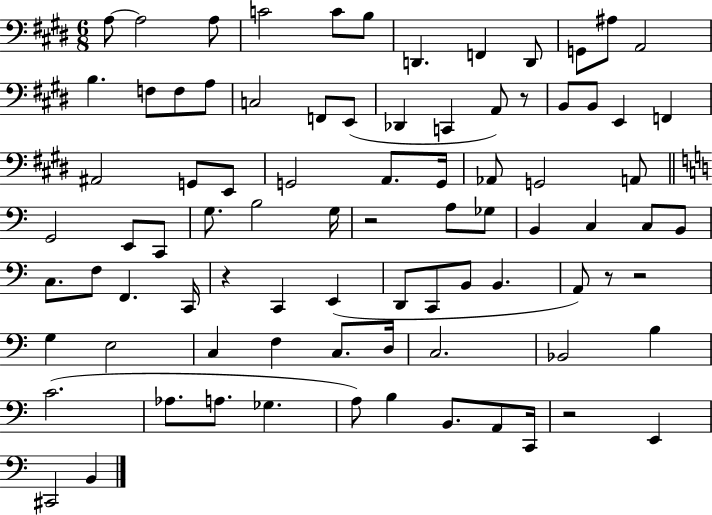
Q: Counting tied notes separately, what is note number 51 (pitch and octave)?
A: C2